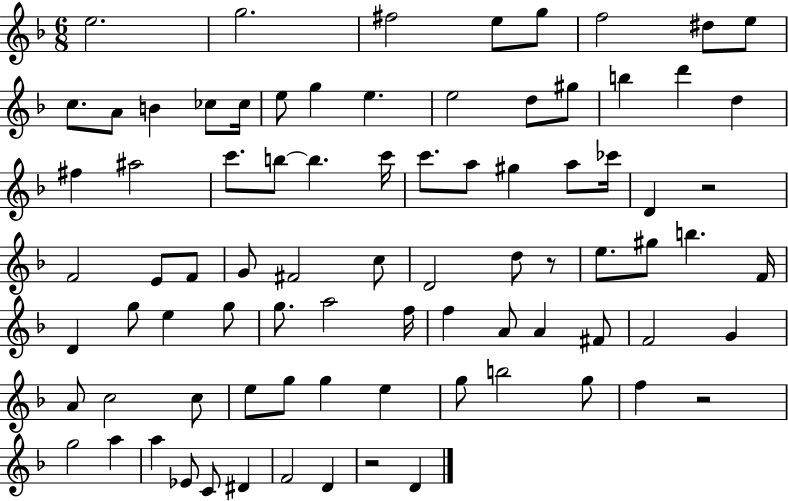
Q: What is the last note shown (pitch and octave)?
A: D4